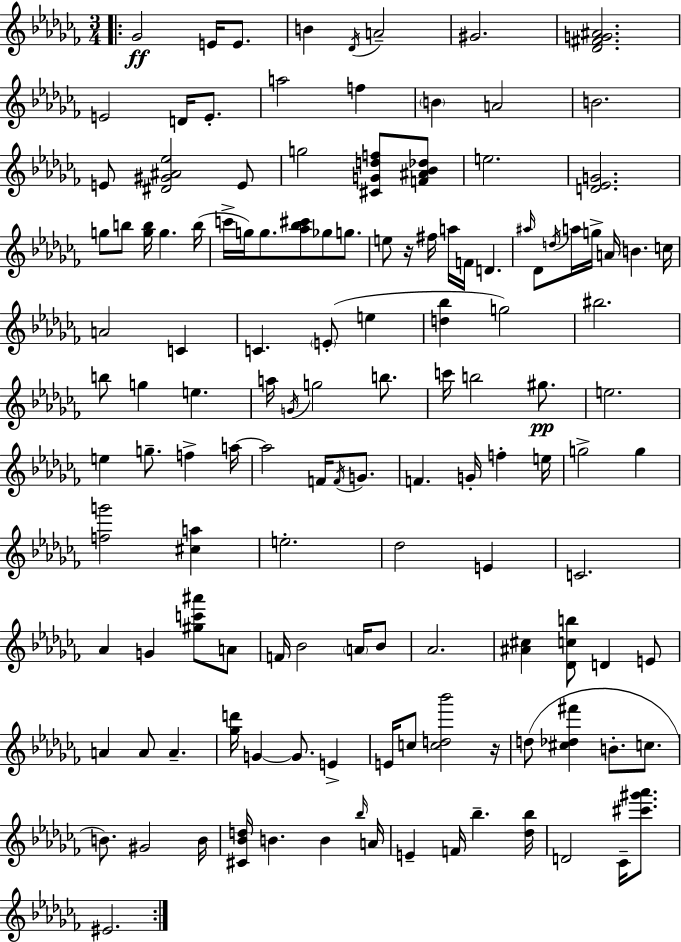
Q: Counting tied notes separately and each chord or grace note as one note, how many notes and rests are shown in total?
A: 132